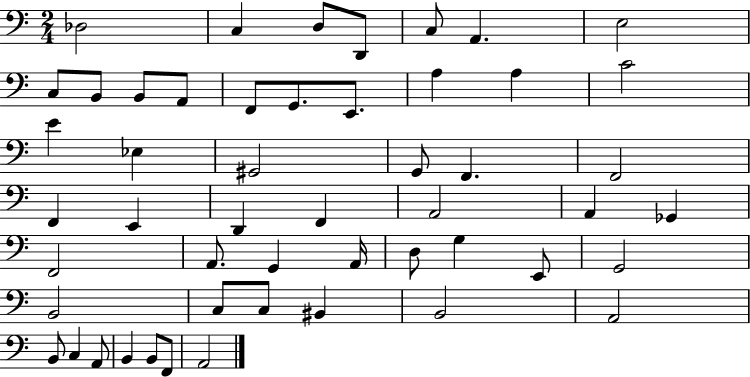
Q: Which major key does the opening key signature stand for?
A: C major